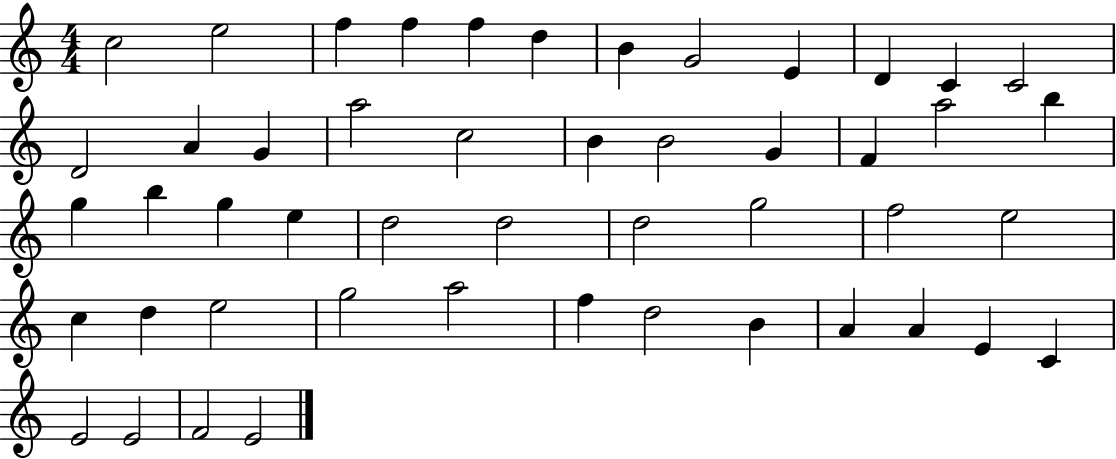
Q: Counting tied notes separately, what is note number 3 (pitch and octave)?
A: F5